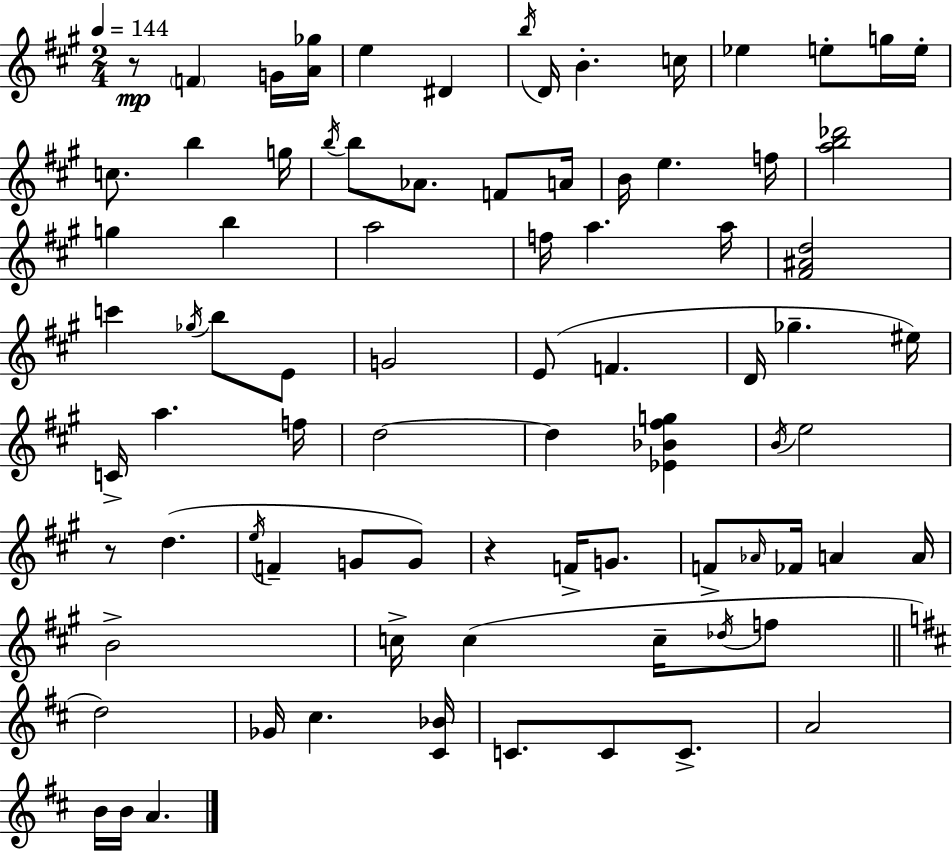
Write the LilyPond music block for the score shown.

{
  \clef treble
  \numericTimeSignature
  \time 2/4
  \key a \major
  \tempo 4 = 144
  r8\mp \parenthesize f'4 g'16 <a' ges''>16 | e''4 dis'4 | \acciaccatura { b''16 } d'16 b'4.-. c''16 | ees''4 e''8-. g''16 e''16-. | \break c''8. b''4 g''16 | \acciaccatura { b''16 } b''8 aes'8. f'8 a'16 | b'16 e''4. f''16 | <a'' b'' des'''>2 | \break g''4 b''4 | a''2 | f''16 a''4. a''16 | <fis' ais' d''>2 | \break c'''4 \acciaccatura { ges''16 } b''8 e'8 | g'2 | e'8( f'4. | d'16 ges''4.-- eis''16) | \break c'16-> a''4. f''16 | d''2~ | d''4 <ees' bes' fis'' g''>4 | \acciaccatura { b'16 } e''2 | \break r8 d''4.( | \acciaccatura { e''16 } f'4-- g'8 g'8) | r4 f'16-> g'8. | f'8-> \grace { aes'16 } fes'16 a'4 a'16 | \break b'2-> | c''16-> c''4( c''16-- \acciaccatura { des''16 } f''8 | \bar "||" \break \key d \major d''2) | ges'16 cis''4. <cis' bes'>16 | c'8. c'8 c'8.-> | a'2 | \break b'16 b'16 a'4. | \bar "|."
}